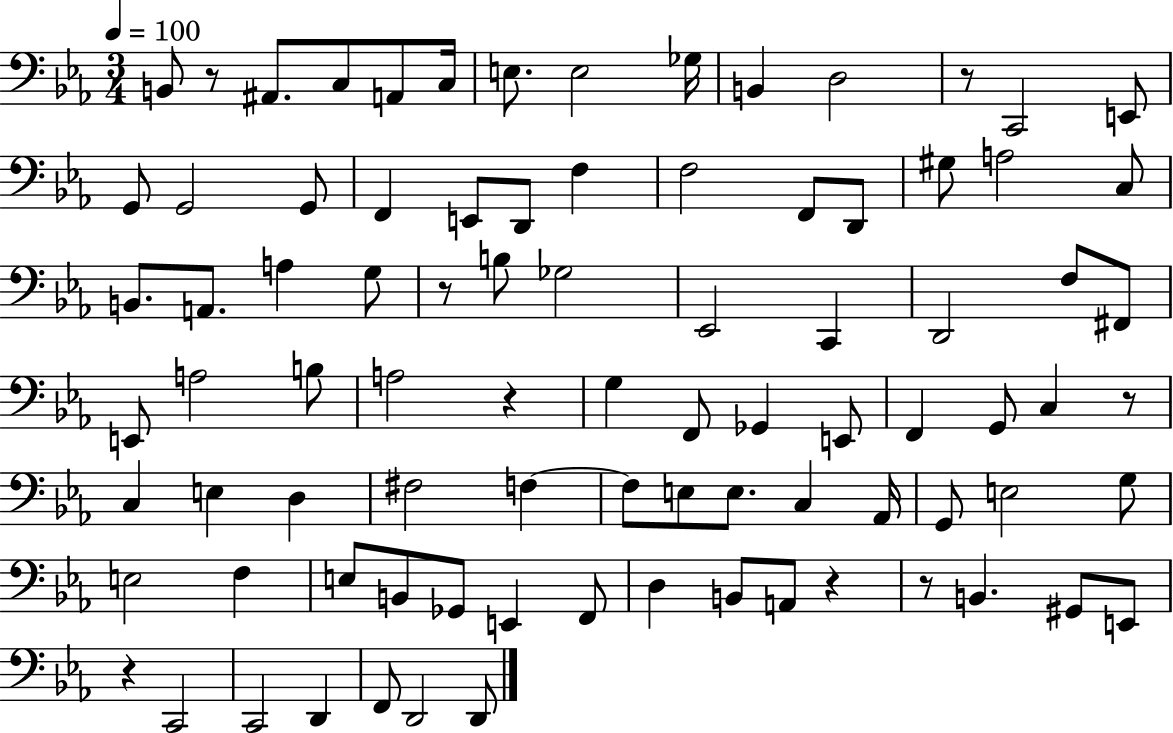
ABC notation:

X:1
T:
M:3/4
L:1/8
Q:1/4=100
K:Eb clef=bass
=B,, z ^A,,3/2 C, =A,, C,/2 | =E,3/2 =E,4 _G,/2 | =B,,2 D,4 | z C,,4 =E,, |
G,, G,,4 G,, | F,,2 =E,, D,, F,2 | F,4 F,, D,, | ^G, =A,4 C, |
=B,,3/2 =A,,3/2 =A,2 G, | z =B, _G,4 | E,,4 C,,2 | D,,4 F, ^F,, |
=E,, =A,4 =B, | =A,4 z2 | G,2 F,, _G,,2 =E,, | F,,2 G,, C,2 z |
C,2 =E,2 D,2 | ^F,4 =F,2- | F, =E, =E,3/2 C,2 A,,/2 | G,, =E,4 G, |
=E,4 F,2 | =E, =B,, _G,, =E,,2 F,, | D,2 =B,, =A,, z2 | z =B,,3 ^G,, =E,, |
z2 C,,4 | C,,4 D,,2 | F,, D,,4 D,, |]